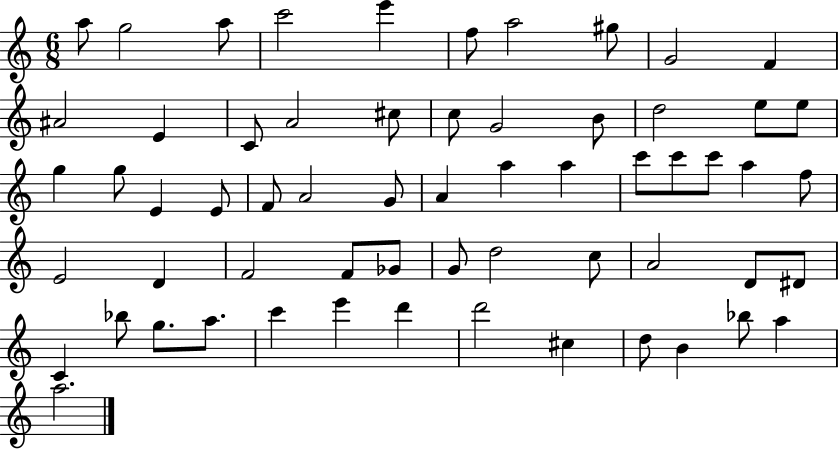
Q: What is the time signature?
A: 6/8